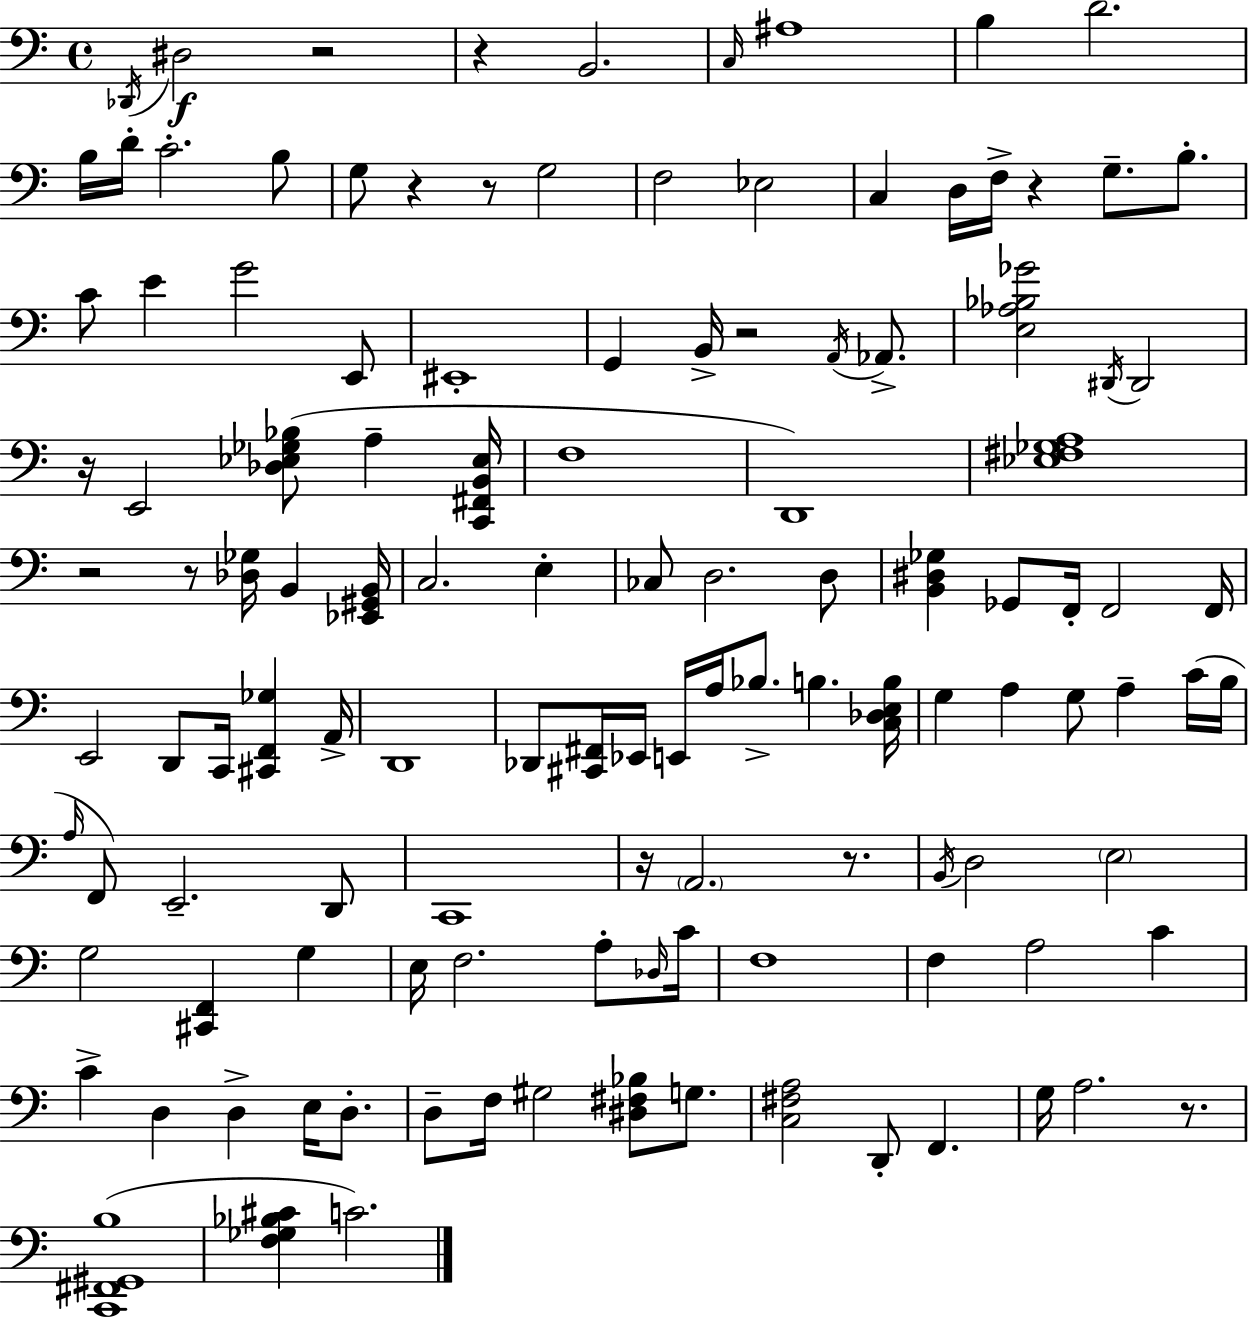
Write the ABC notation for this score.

X:1
T:
M:C
L:1/8
K:Am clef=bass
{/_D,,/2} !f!^D,4 z4 | z2 B,,6 | {C,/2} ^A,8 | B,2 D6 |
B,/2 .D/2 .C6 B, | G, z2 z G,4 | F,4 _E,4 | C,2 D,/2 !accent!F,/2 z2 !tenuto!G,3/2 .B,3/2 |
C E2 G4 E,, | .^E,,8 | G,,2 !accent!B,,/2 z4 {/A,,/2} !accent!_A,,3/2 | [E,_A,_B,_G]4 {/^D,,/2} ^D,,4 |
z/2 E,,4 ([_D,_E,_G,_B,] !tenuto!A,2 [C,,^F,,=B,,_E,]/2 | F,8 | D,,8) | [_E,^F,_G,A,]8 |
z4 z [_D,_G,]/2 B,,2 [_E,,^G,,B,,]/2 | C,6 .E,2 | _C, D,6 D, | [B,,^D,_G,]2 _G,, .F,,/2 F,,4 F,,/2 |
E,,4 D,, C,,/2 [^C,,F,,_G,]2 !accent!A,,/2 | D,,8 | _D,, [^C,,^F,,]/2 _E,,/2 =E,,/2 A,/2 !accent!_B,3/2 =B,3 [=C,_D,=E,=B,]/2 | G,2 A,2 G, !tenuto!A,2 (C/2 B,/2 |
{A,/2} F,,) !tenuto!E,,6 D,, | C,,8 | z/2 A,,6 z3/2 | {/B,,/2} D,4 E,4 |
G,4 [^C,,F,,]2 G,2 | E,/2 F,6 .A, {_D,/2} C/2 | F,8 | F,2 A,4 C2 |
!accent!C2 D,2 !accent!D,2 E,/2 .D,3/2 | !tenuto!D, F,/2 ^G,4 [^D,^F,_B,] =G,3/2 | [C,^F,A,]4 .D,, =F,,3 | G,/2 A,6 z3/2 |
([C,,^F,,^G,,B,]8 | [F,_G,_B,^C]2 =C6) |]